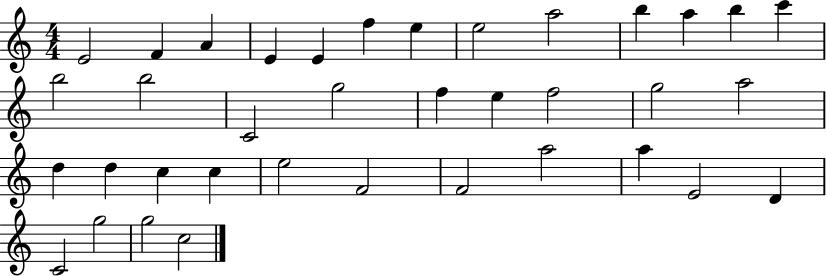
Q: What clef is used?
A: treble